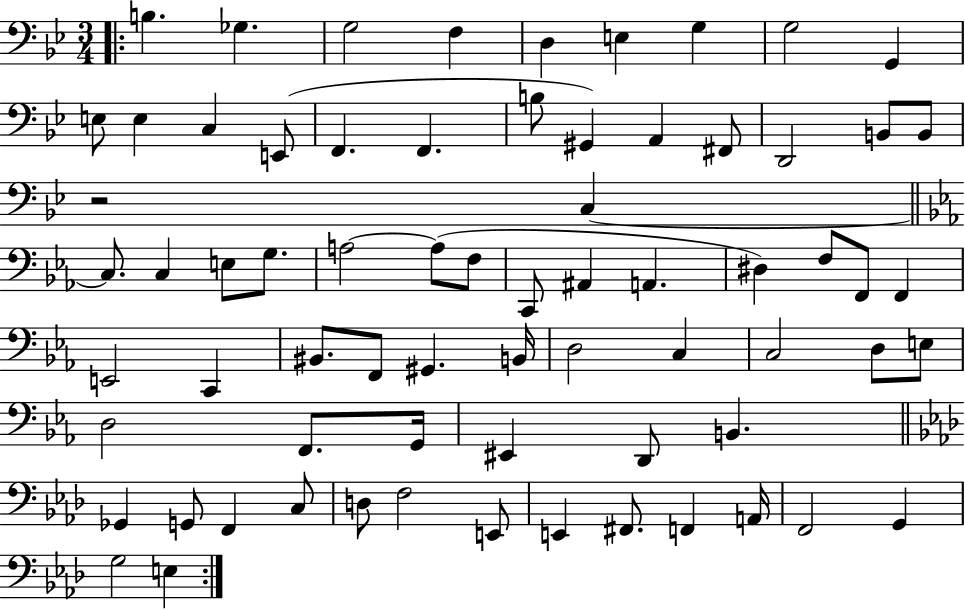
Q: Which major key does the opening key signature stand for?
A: Bb major